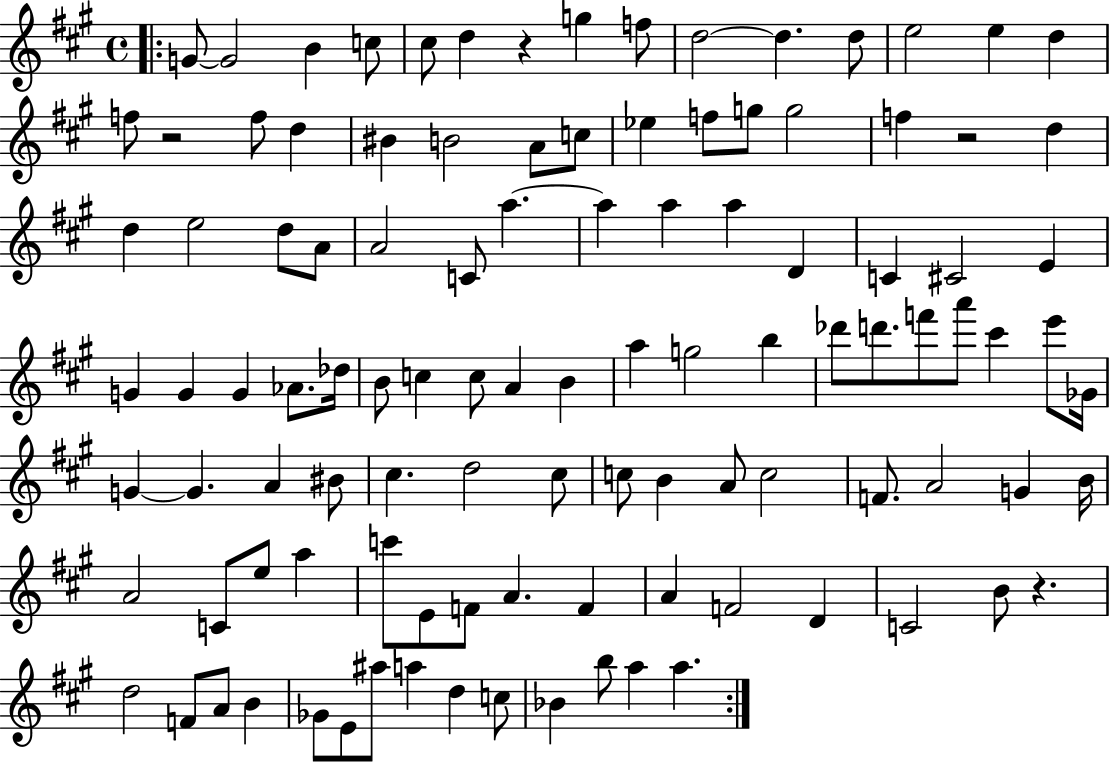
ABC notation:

X:1
T:
M:C
L:1/8
K:A
|: =G- =G4 B2 =c | c d2 z2 =g2 =f | d4- d3 d | e4 e2 d2 |
=f z4 =f d2 | ^B2 =B4 A =c | _e2 =f =g =g4 | =f2 z4 d2 |
d2 e4 d A | A4 =C a3- | a2 a2 a2 D2 | =C2 ^C4 E2 |
=G2 =G2 =G2 _A3/2 _d/2 | B =c2 =c A2 B2 | a2 =g4 b2 | _d' =d'3/2 =f' a' c'2 e' _G/2 |
=G2- =G3 A2 ^B | c3 d4 c | =c B2 A =c4 | =F3/2 A4 =G2 B/2 |
A4 =C e a2 | =c' E =F A3 =F2 | A2 =F4 D2 | =C4 B z3 |
d4 =F A B2 | _G E ^a =a2 d2 =c | _B2 =b a2 a3 :|